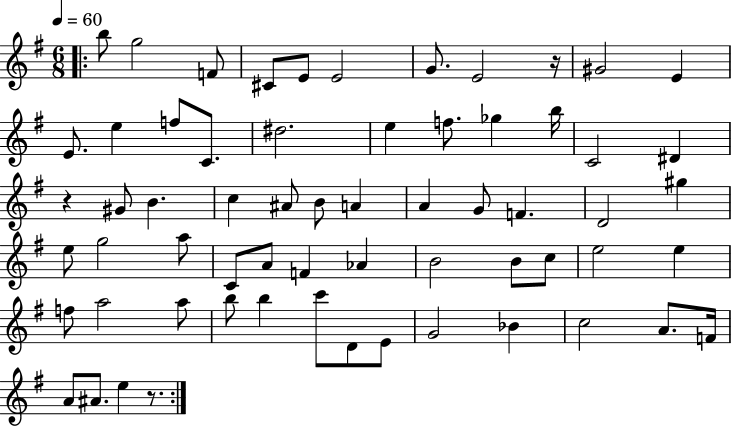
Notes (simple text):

B5/e G5/h F4/e C#4/e E4/e E4/h G4/e. E4/h R/s G#4/h E4/q E4/e. E5/q F5/e C4/e. D#5/h. E5/q F5/e. Gb5/q B5/s C4/h D#4/q R/q G#4/e B4/q. C5/q A#4/e B4/e A4/q A4/q G4/e F4/q. D4/h G#5/q E5/e G5/h A5/e C4/e A4/e F4/q Ab4/q B4/h B4/e C5/e E5/h E5/q F5/e A5/h A5/e B5/e B5/q C6/e D4/e E4/e G4/h Bb4/q C5/h A4/e. F4/s A4/e A#4/e. E5/q R/e.